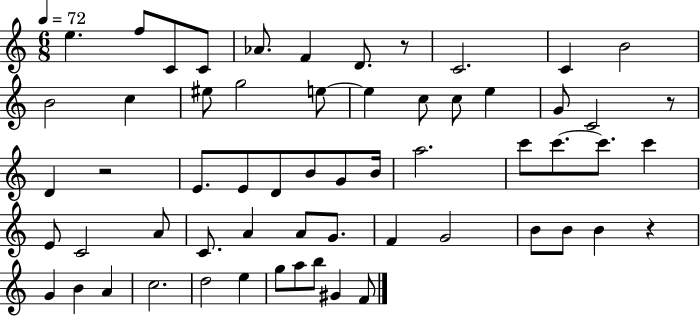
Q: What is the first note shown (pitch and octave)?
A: E5